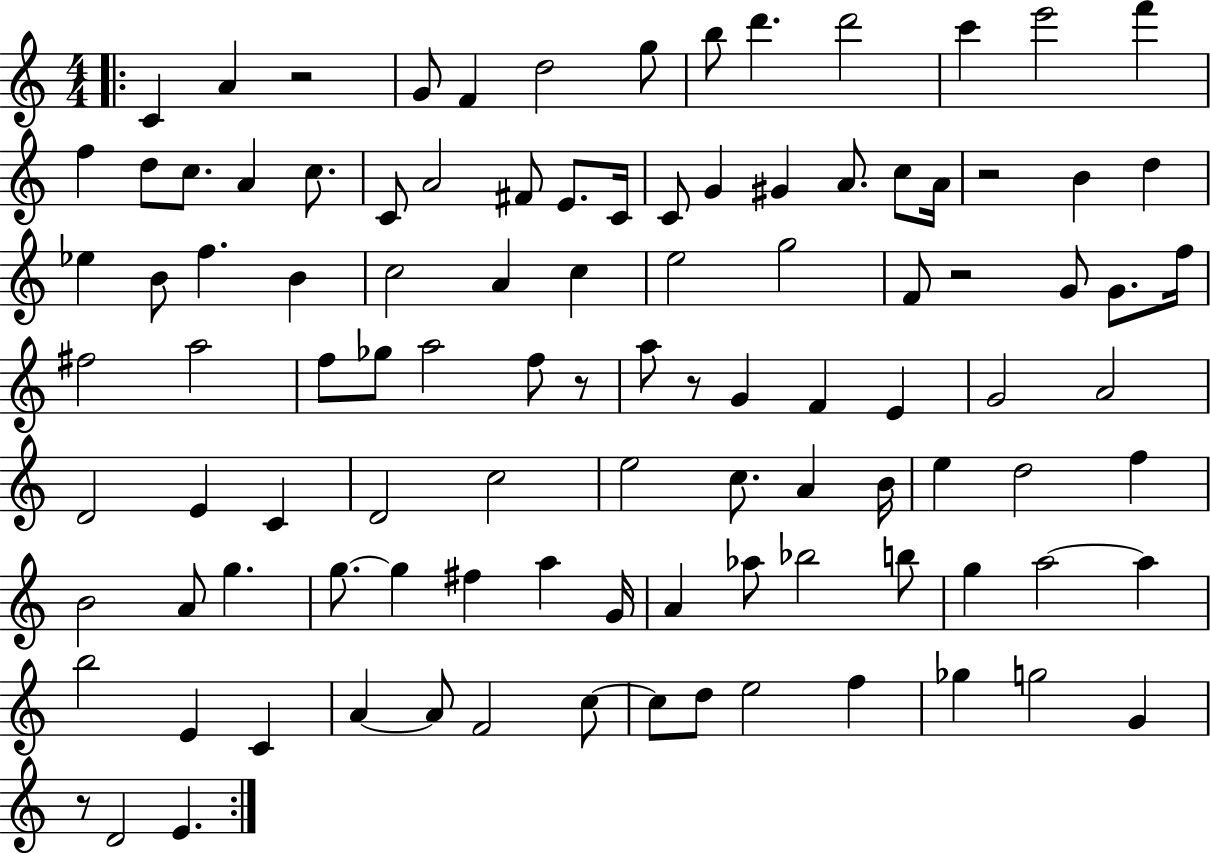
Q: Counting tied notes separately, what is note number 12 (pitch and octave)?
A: F6